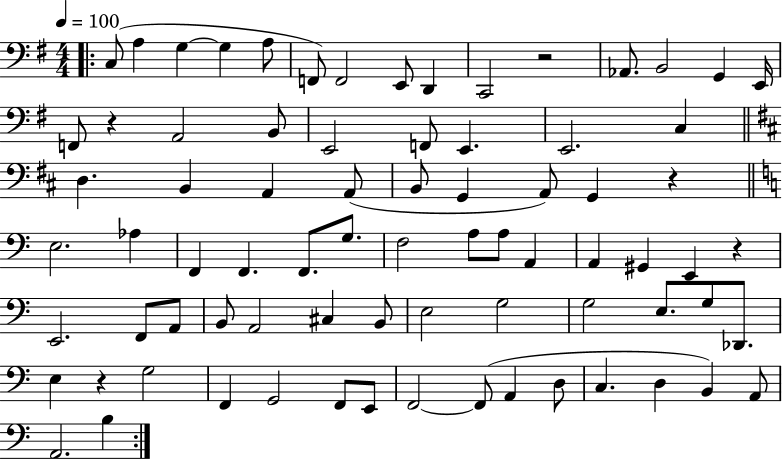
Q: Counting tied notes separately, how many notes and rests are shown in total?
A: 77